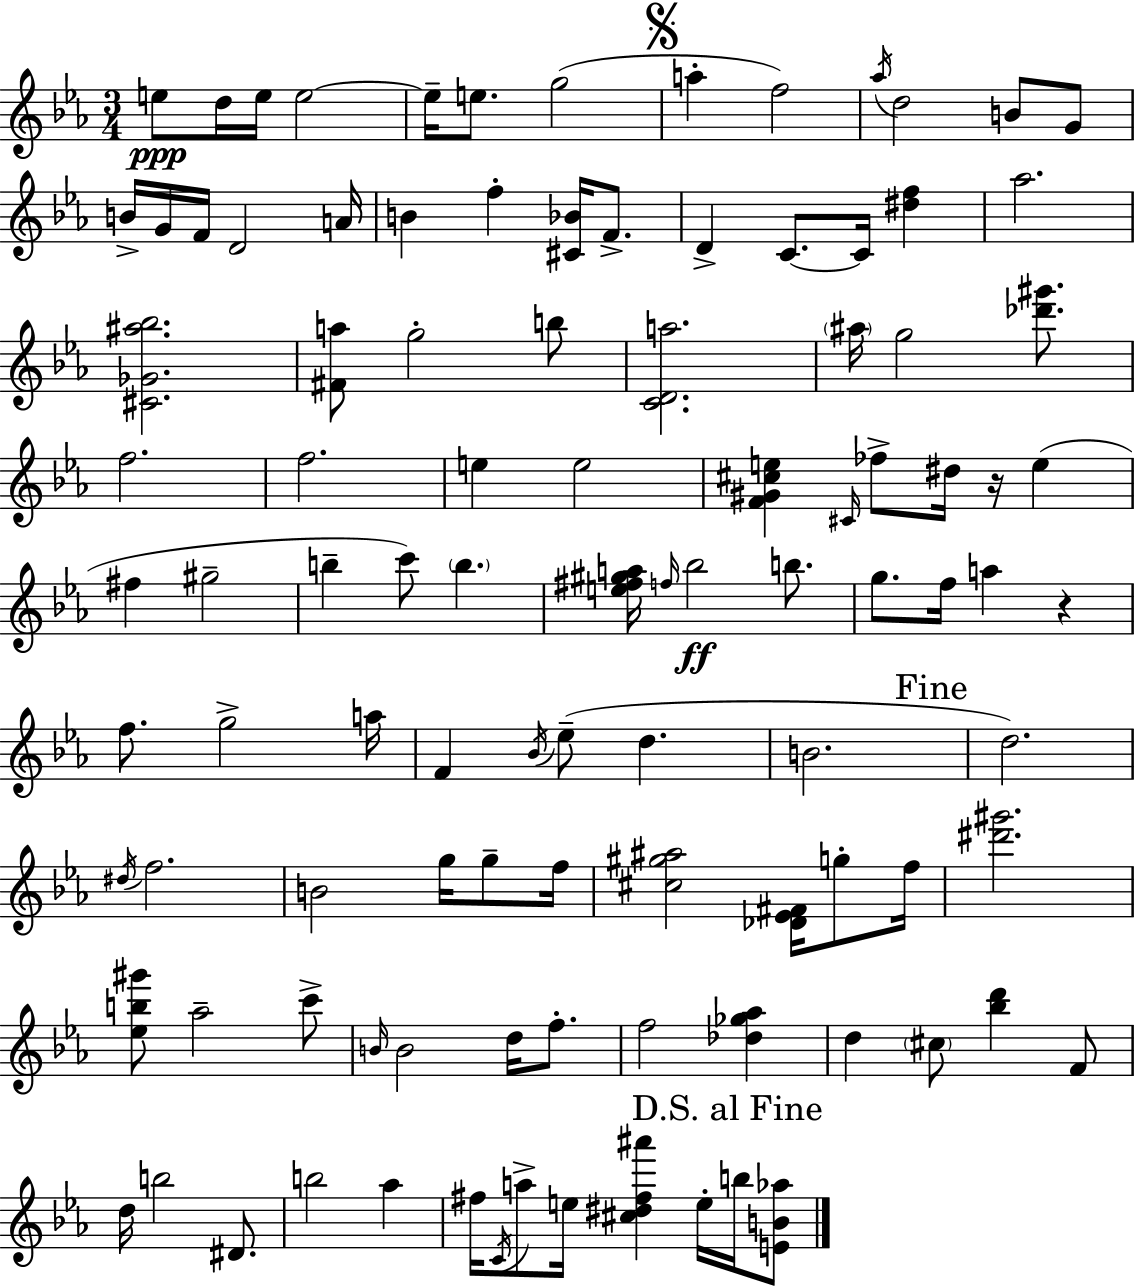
{
  \clef treble
  \numericTimeSignature
  \time 3/4
  \key ees \major
  e''8\ppp d''16 e''16 e''2~ | e''16-- e''8. g''2( | \mark \markup { \musicglyph "scripts.segno" } a''4-. f''2) | \acciaccatura { aes''16 } d''2 b'8 g'8 | \break b'16-> g'16 f'16 d'2 a'16 | b'4 f''4-. <cis' bes'>16 f'8.-> | d'4-> c'8.~ c'16 <dis'' f''>4 | aes''2. | \break <cis' ges' ais'' bes''>2. | <fis' a''>8 g''2-. b''8 | <c' d' a''>2. | \parenthesize ais''16 g''2 <des''' gis'''>8. | \break f''2. | f''2. | e''4 e''2 | <f' gis' cis'' e''>4 \grace { cis'16 } fes''8-> dis''16 r16 e''4( | \break fis''4 gis''2-- | b''4-- c'''8) \parenthesize b''4. | <e'' fis'' gis'' a''>16 \grace { f''16 } bes''2\ff b''8. | g''8. f''16 a''4 r4 | \break f''8. g''2-> a''16 | f'4 \acciaccatura { bes'16 }( ees''8-- d''4. | b'2. | \once \override Score.RehearsalMark.break-visibility = #begin-of-line-invisible \once \override Score.RehearsalMark.self-alignment-X = #RIGHT \mark "Fine" d''2.) | \break \acciaccatura { dis''16 } f''2. | b'2 g''16 g''8-- f''16 | <cis'' gis'' ais''>2 <des' ees' fis'>16 g''8-. f''16 | <dis''' gis'''>2. | \break <ees'' b'' gis'''>8 aes''2-- c'''8-> | \grace { b'16 } b'2 d''16 f''8.-. | f''2 <des'' ges'' aes''>4 | d''4 \parenthesize cis''8 <bes'' d'''>4 f'8 | \break d''16 b''2 dis'8. | b''2 aes''4 | fis''16 \acciaccatura { c'16 } a''8-> e''16 <cis'' dis'' fis'' ais'''>4 e''16-. b''16 <e' b' aes''>8 | \once \override Score.RehearsalMark.break-visibility = #begin-of-line-invisible \once \override Score.RehearsalMark.self-alignment-X = #RIGHT \mark "D.S. al Fine" \bar "|."
}